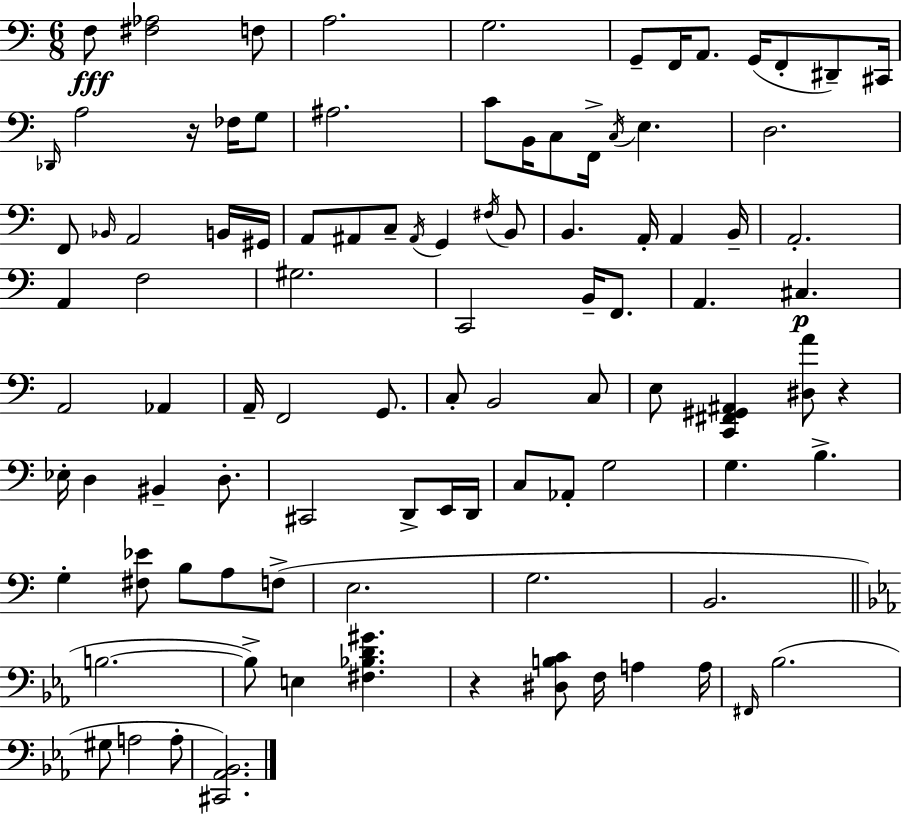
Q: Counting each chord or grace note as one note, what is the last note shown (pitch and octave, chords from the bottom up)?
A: [C#2,Ab2,Bb2]